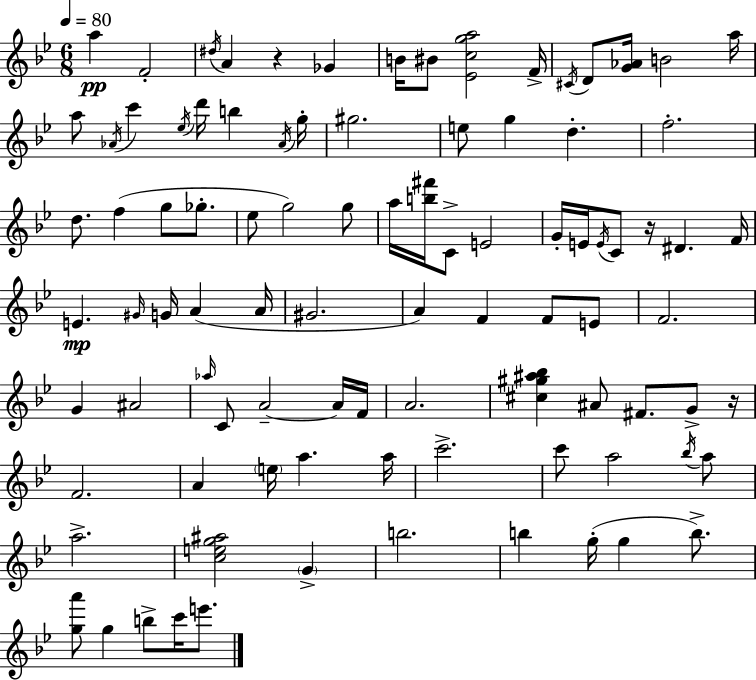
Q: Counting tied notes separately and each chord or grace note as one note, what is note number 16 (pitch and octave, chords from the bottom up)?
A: Ab4